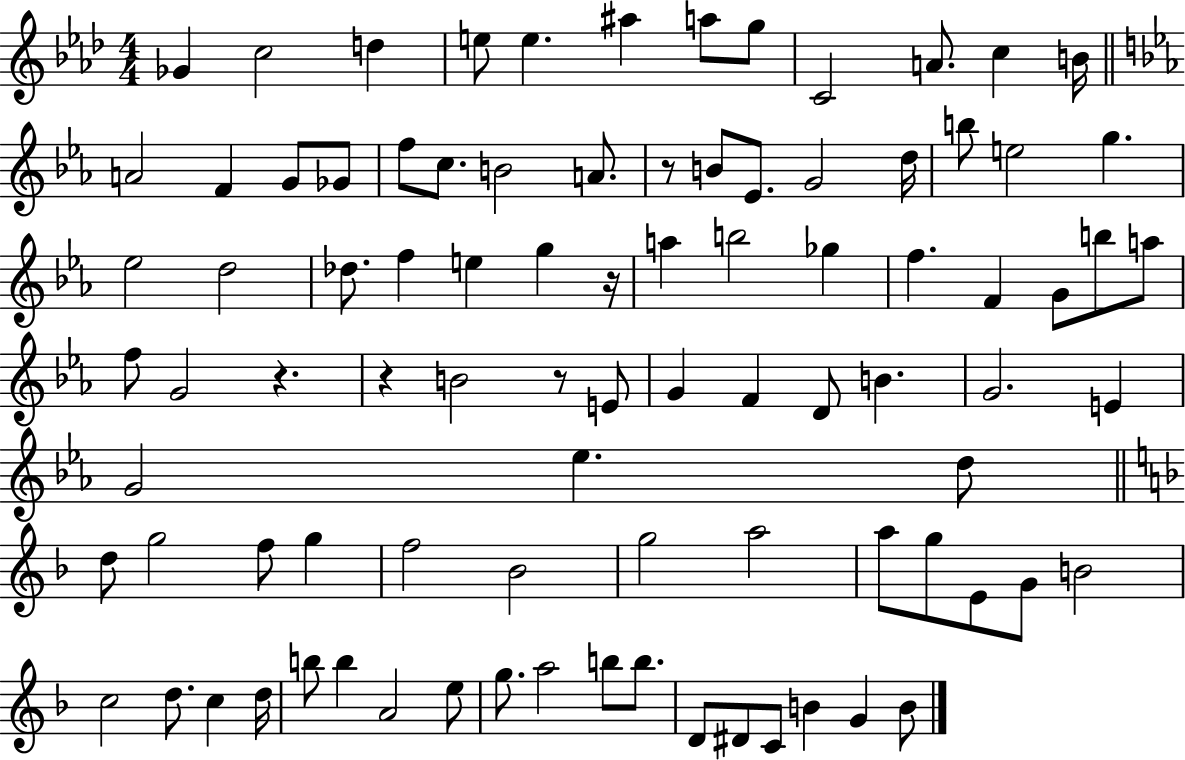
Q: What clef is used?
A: treble